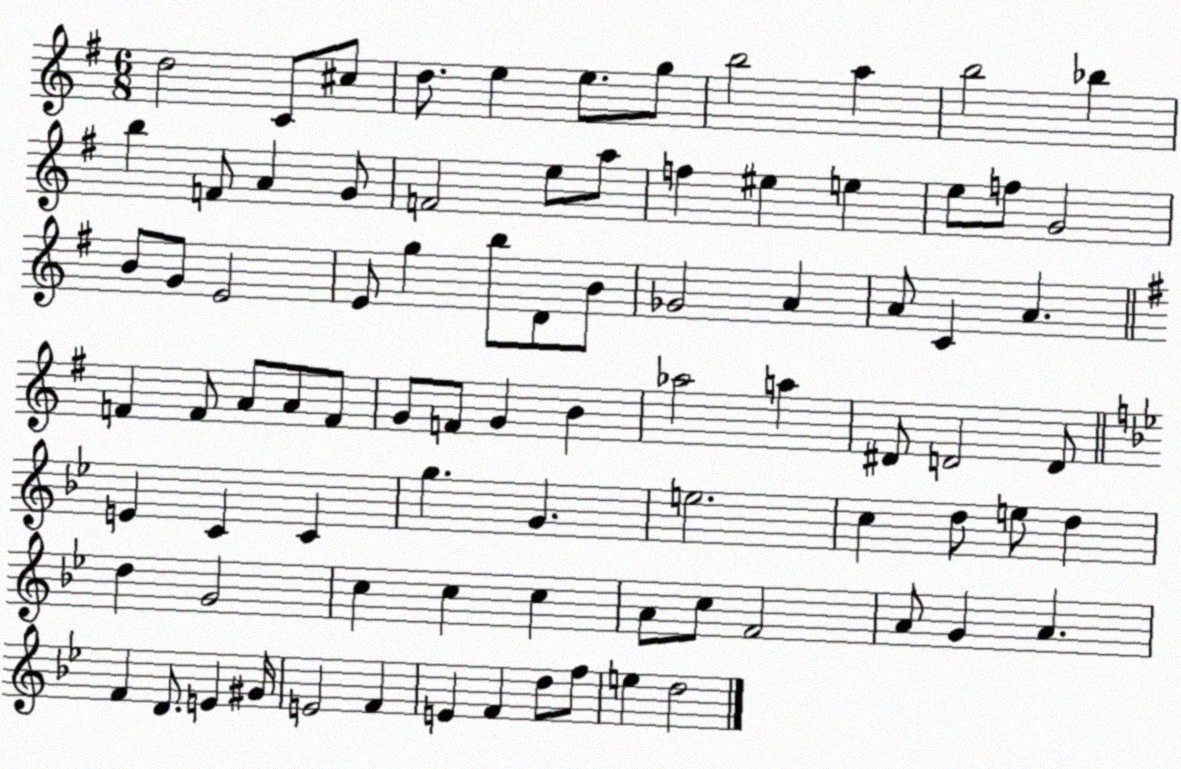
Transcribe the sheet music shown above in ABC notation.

X:1
T:
M:6/8
L:1/8
K:G
d4 C ^c | d3/2 e2 e3/2 g | b4 a2 | b4 _b2 |
b2 =F A2 G | =F4 e a | =f2 ^e2 =e2 | e =f G4 |
B G E4 | E g2 b D B | _G4 A2 | A C2 A3 ||
K:G
=F2 =F A A =F | G =F G2 B2 | _a4 =a2 | ^D =D4 =D ||
K:Bb
=E2 C2 C2 | g3 G3 | =e6 | c2 d =e d2 |
d2 G4 | c2 c2 c2 | A c F4 | A G2 A3 |
F2 D3/2 =E2 ^G/2 | =E4 F2 | =E2 F2 d f | =e2 d4 |]